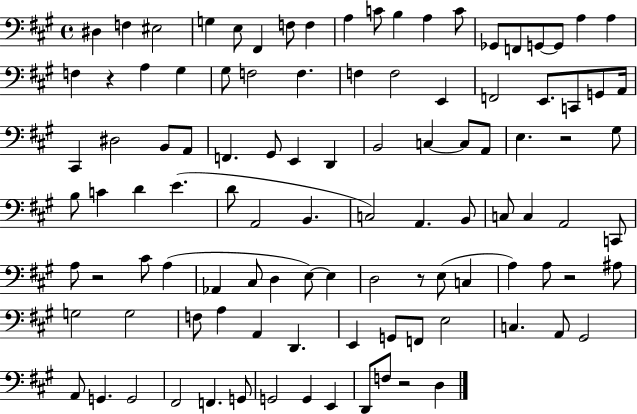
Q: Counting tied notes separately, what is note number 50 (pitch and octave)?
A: D4